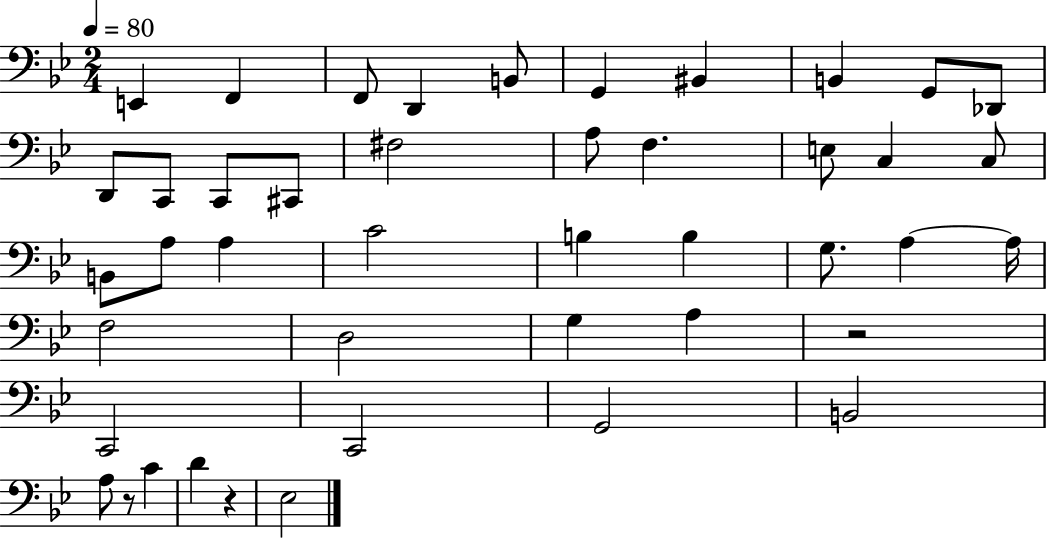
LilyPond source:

{
  \clef bass
  \numericTimeSignature
  \time 2/4
  \key bes \major
  \tempo 4 = 80
  e,4 f,4 | f,8 d,4 b,8 | g,4 bis,4 | b,4 g,8 des,8 | \break d,8 c,8 c,8 cis,8 | fis2 | a8 f4. | e8 c4 c8 | \break b,8 a8 a4 | c'2 | b4 b4 | g8. a4~ a16 | \break f2 | d2 | g4 a4 | r2 | \break c,2 | c,2 | g,2 | b,2 | \break a8 r8 c'4 | d'4 r4 | ees2 | \bar "|."
}